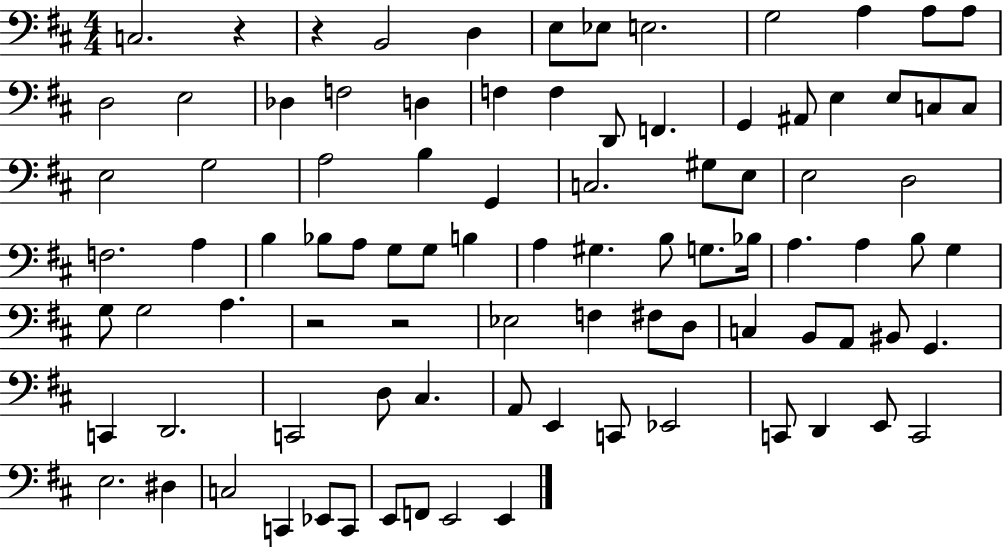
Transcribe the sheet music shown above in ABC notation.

X:1
T:
M:4/4
L:1/8
K:D clef=bass
=C,6 z2 | z2 B,,4 D,2 | E, _E, =E,6 | G,4 A,2 A, A, |
D,4 E,4 | _D,2 =F,4 =D,2 | =F,2 =F,2 D,, =F,,3 | G,,2 ^A,, E,2 E, =C, =C, |
E,4 G,4 | A,4 B,2 G,,2 | =C,6 ^G, E, | E,4 D,4 |
=F,6 A,2 | B,2 _B, A, G, G, =B,2 | A,2 ^G,3 B, =G,3/2 _B,/2 | A,3 A,2 B, G,2 |
G, G,4 A,3 | z4 z4 | _E,4 =F,2 ^F, D, | =C,2 B,, A,, ^B,, G,,3 |
=C,,2 D,,6 | =C,,4 D, ^C,3 | A,, E,,2 =C,, _E,,4 | =C,, D,,2 E,, =C,,4 |
E,6 ^D,2 | =C,4 =C,,2 _E,, =C,, | E,, =F,, E,,4 E,,2 |]